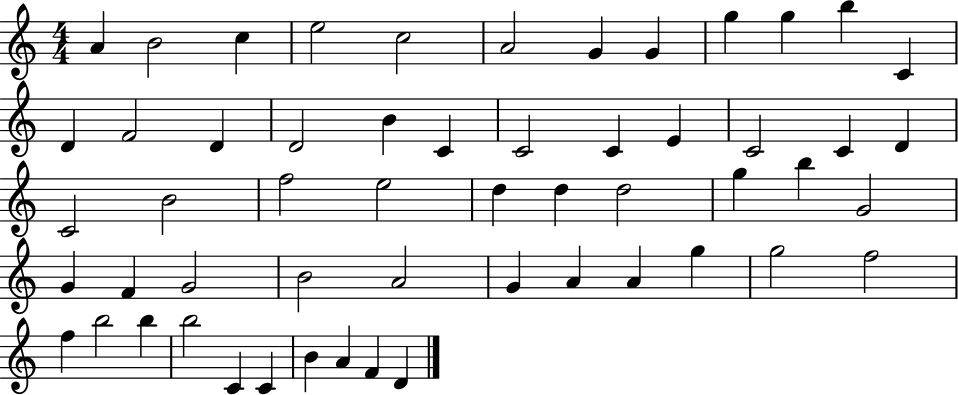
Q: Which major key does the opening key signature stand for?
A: C major